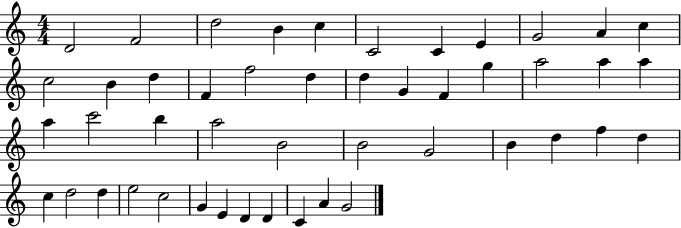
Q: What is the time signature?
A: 4/4